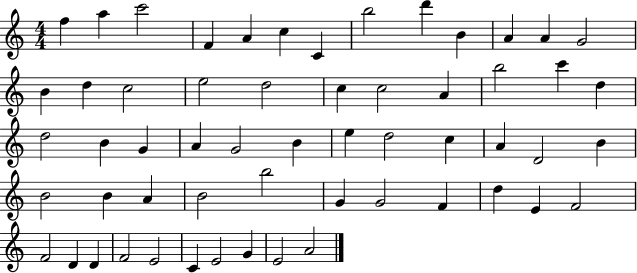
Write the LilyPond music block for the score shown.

{
  \clef treble
  \numericTimeSignature
  \time 4/4
  \key c \major
  f''4 a''4 c'''2 | f'4 a'4 c''4 c'4 | b''2 d'''4 b'4 | a'4 a'4 g'2 | \break b'4 d''4 c''2 | e''2 d''2 | c''4 c''2 a'4 | b''2 c'''4 d''4 | \break d''2 b'4 g'4 | a'4 g'2 b'4 | e''4 d''2 c''4 | a'4 d'2 b'4 | \break b'2 b'4 a'4 | b'2 b''2 | g'4 g'2 f'4 | d''4 e'4 f'2 | \break f'2 d'4 d'4 | f'2 e'2 | c'4 e'2 g'4 | e'2 a'2 | \break \bar "|."
}